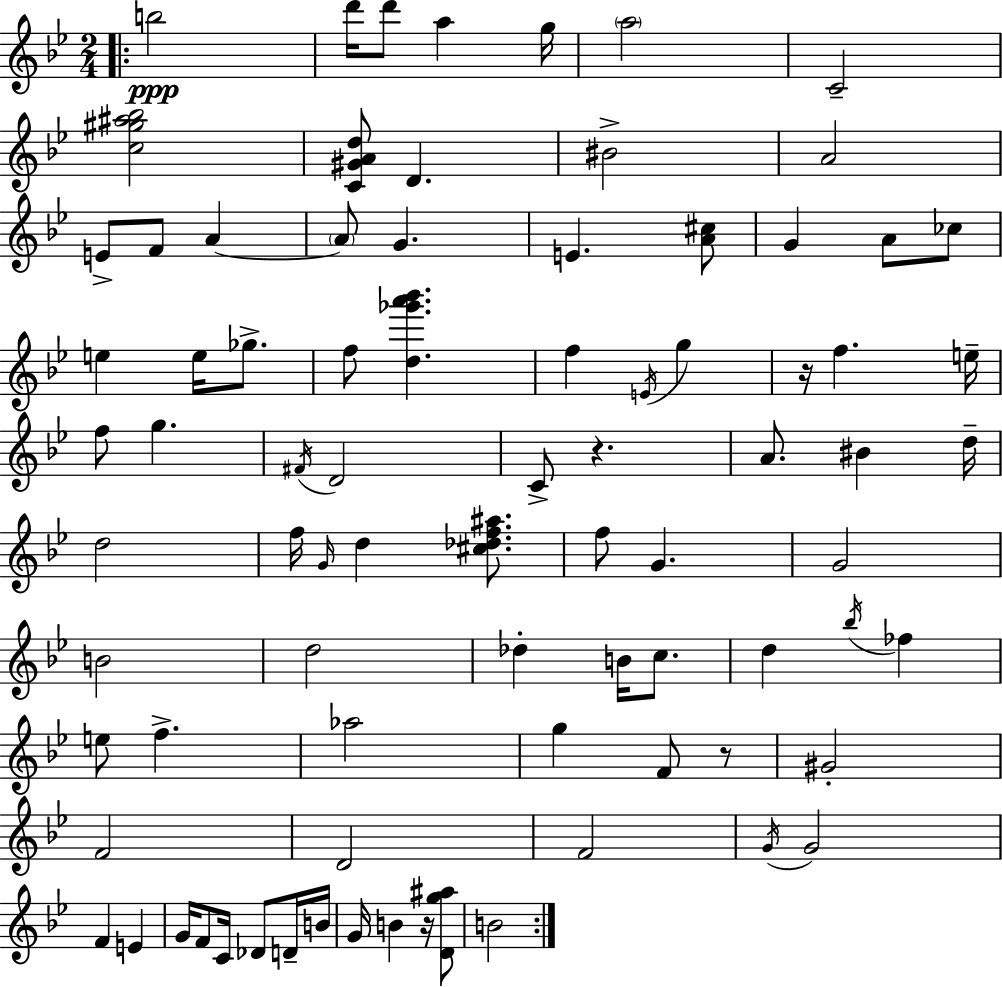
B5/h D6/s D6/e A5/q G5/s A5/h C4/h [C5,G#5,A#5,Bb5]/h [C4,G#4,A4,D5]/e D4/q. B#4/h A4/h E4/e F4/e A4/q A4/e G4/q. E4/q. [A4,C#5]/e G4/q A4/e Cb5/e E5/q E5/s Gb5/e. F5/e [D5,Gb6,A6,Bb6]/q. F5/q {E4/s} G5/q R/s F5/q. E5/s F5/e G5/q. {F#4/s} D4/h C4/e R/q. A4/e. B#4/q D5/s D5/h F5/s {G4/s} D5/q [C#5,Db5,F5,A#5]/e. F5/e G4/q. G4/h B4/h D5/h Db5/q B4/s C5/e. D5/q {Bb5/s} Fb5/q E5/e F5/q. Ab5/h G5/q F4/e R/e G#4/h F4/h D4/h F4/h {G4/s} G4/h F4/q E4/q G4/s F4/e C4/s Db4/e D4/s B4/s G4/s B4/q R/s [D4,G5,A#5]/e B4/h